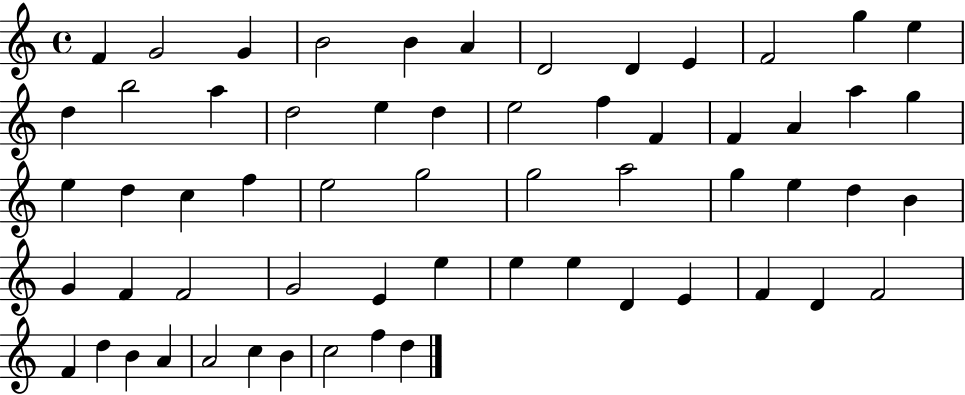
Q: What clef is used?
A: treble